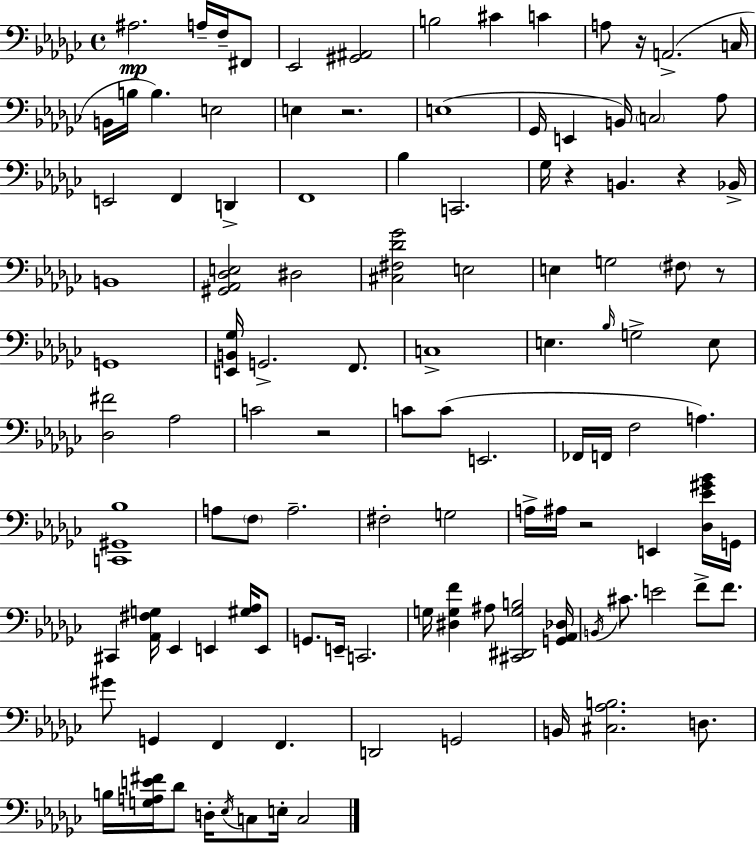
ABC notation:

X:1
T:
M:C
L:1/8
K:Ebm clef=bass
!mp!^A,6 !tenuto!=A,/2 !tenuto!F,/2 ^F,, | E,,4 [^G,,^A,,]4 | =B,4 ^C2 =C2 | =A, z/2 (!accent!=A,,6 =C,/2 |
=B,,/2 =B,/2 =B,3) =E,4 | =E,2 z6 | (=E,8 | G,,/2 =E,,2 =B,,/2) =C,4 A, |
=E,,4 F,,2 !accent!=D,,2 | F,,8 | B,2 =C,,6 | G,/2 z2 =B,,3 z2 !accent!_B,,/2 |
=B,,8 | [^G,,A,,D,=E,]4 ^D,4 | [^C,^F,DG]4 =E,4 | =E,2 =G,4 ^F, z |
=G,,8 | [=E,,=B,,G,]/2 !accent!=G,,6 F,,3/2 | !accent!=C,8 | =E,3 {B,/2} !accent!=G,4 =E, |
[D,^F]4 A,4 | =C4 z4 | =C (=C =E,,6 | _F,,/2 =F,,/2 =F,4 =A,3) |
[=C,,^G,,B,]8 | =A, F, !tenuto!=A,6 | .^F,4 =G,4 | !accent!=A,/2 ^A,/2 z4 =E,,2 [D,_E^GB]/2 =G,,/2 |
^C,,2 [A,,^F,=G,]/2 E,,2 =E,,2 [^G,A,]/2 =E,, | =G,,3/2 !tenuto!=E,,/2 =C,,6 | =G,/2 [^D,=G,F]2 ^A, [^C,,^D,,=G,=B,]4 [=G,,_A,,_D,]/2 | {/=B,,/2} ^C3/2 =E4 !accent!F F3/2 |
^G =G,,2 F,,2 F,,3 | =D,,4 =G,,4 | =B,,/2 [^C,A,=B,]6 =D,3/2 | =B,/2 [=G,=A,=E^F]/2 D .=D,/2 {/_E,/2} =C, .=E,/2 =C,4 |]